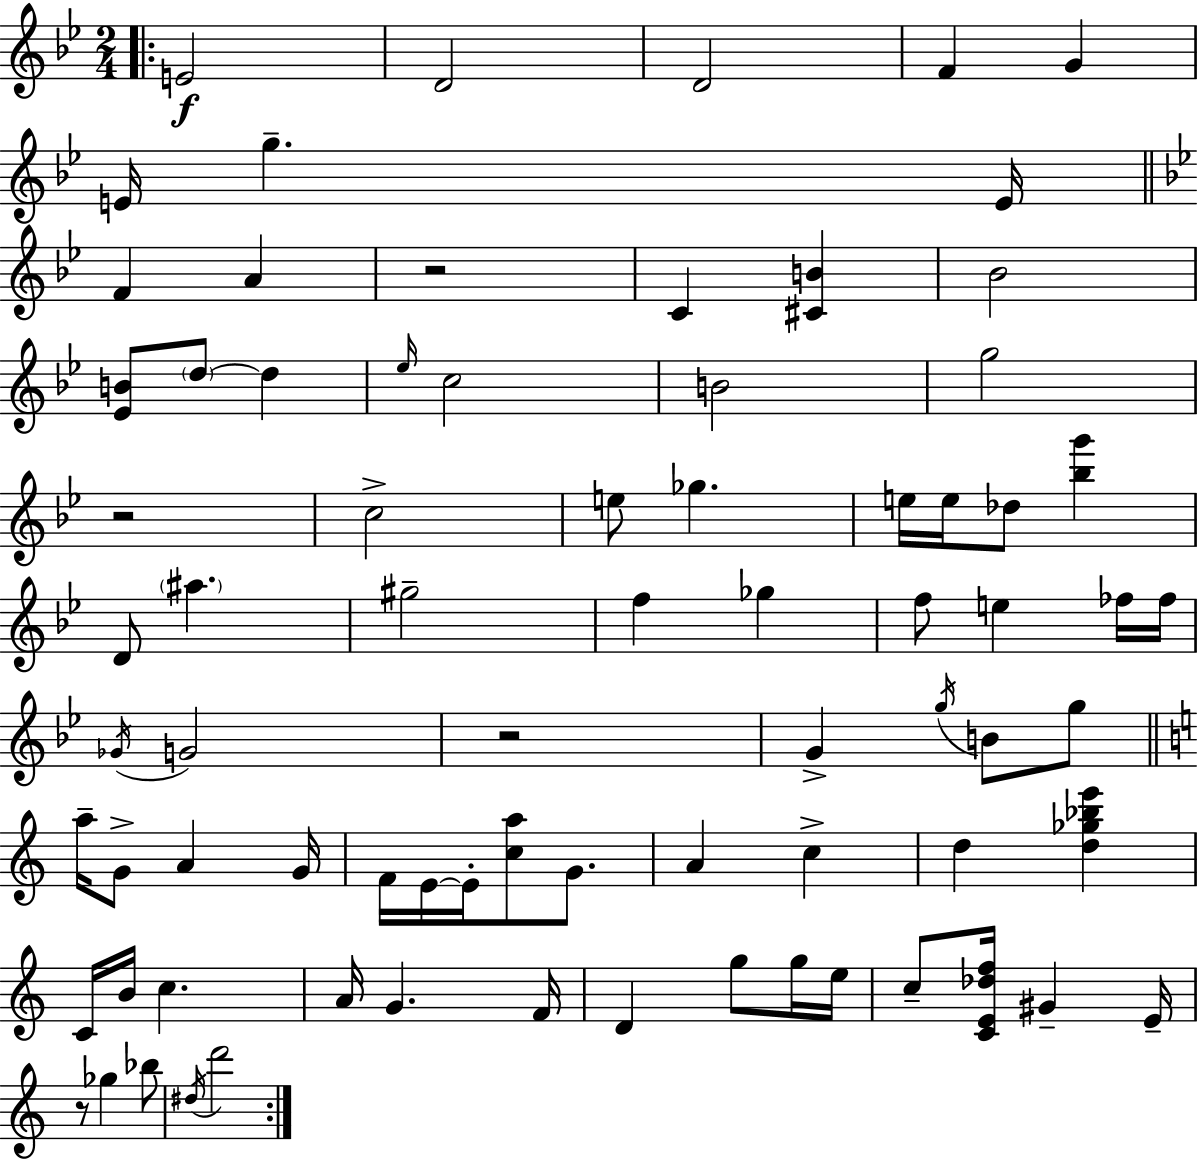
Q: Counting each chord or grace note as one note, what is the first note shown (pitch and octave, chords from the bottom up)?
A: E4